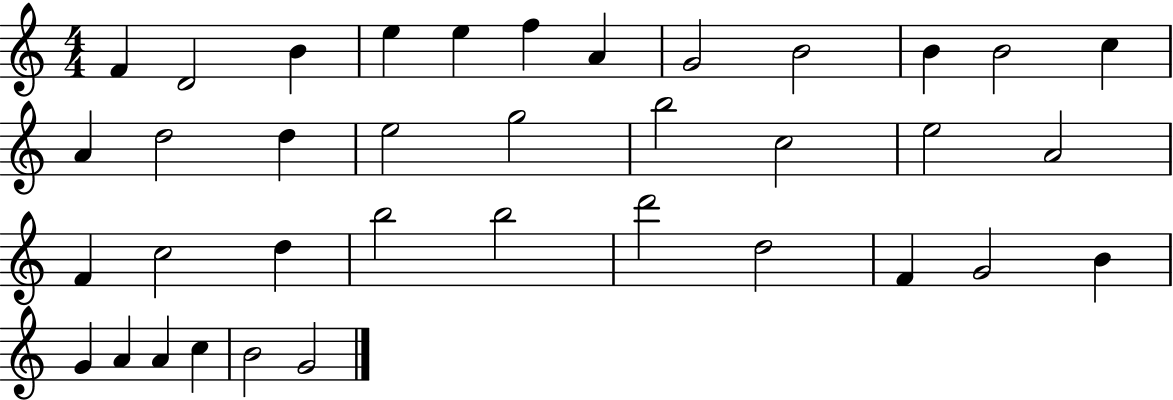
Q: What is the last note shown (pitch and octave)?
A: G4